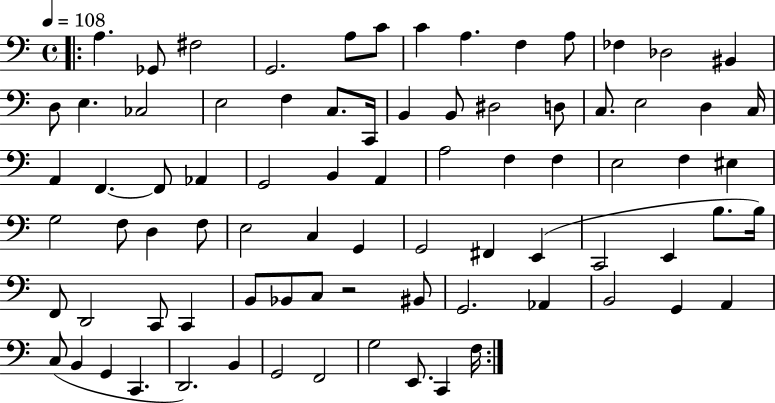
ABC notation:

X:1
T:
M:C
L:1/8
Q:1/4=108
K:C clef=bass
|: A,3 _G,, ^F,4 | G,,6 A, C | C2 A,3 F,2 A, | _F,2 _D,4 ^B,,2 |
D, E,3 _C,4 | E,4 F,2 C,3/2 C,,/2 | B,,2 B,, ^D,4 =D, | C,3/2 E,4 D,2 C,/2 |
A,,2 F,,3- F,, _A,,2 | G,,4 B,,2 A,,2 | A,4 F,2 F,2 | E,4 F,2 ^E,2 |
G,4 F, D,2 F, | E,4 C,2 G,,2 | G,,4 ^F,,2 (E,,2 | C,,4 E,,2 B,3/2 B,/2) |
F,, D,,4 C,, C,,2 | B,, _B,, C, z4 ^B,, | G,,6 _A,,2 | B,,4 G,,2 A,,2 |
(C, B,,2 G,,2 C,,3 | D,,6) B,,2 | G,,4 F,,4 | G,4 E,,3/2 C,,2 F,/2 :|